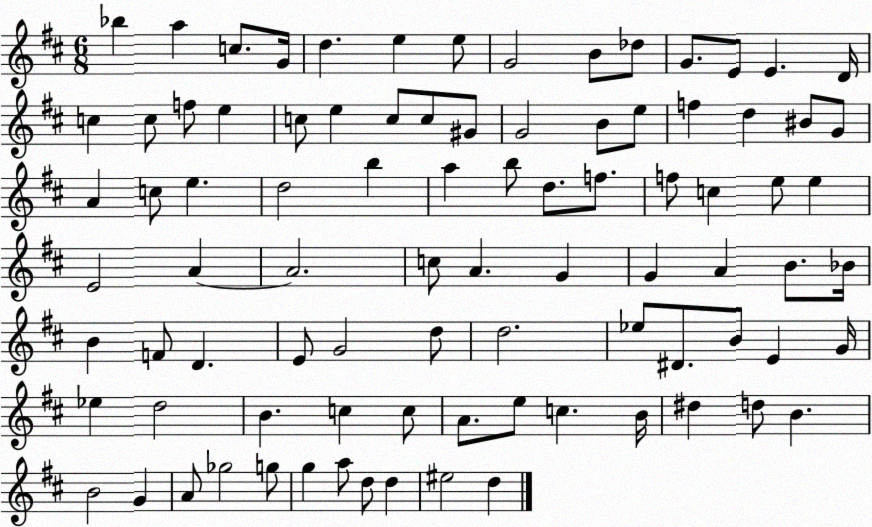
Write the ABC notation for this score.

X:1
T:
M:6/8
L:1/8
K:D
_b2 a2 =c3/2 G/2 | d3 e2 e | G4 B _d | G3/2 E E3 D/2 |
=c2 =c =f e2 | =c e2 =c =c ^G | G4 B e | =f2 d2 ^B G |
A2 =c e3 | d4 b2 | a2 b d3/2 =f3/2 | =f =c2 e e2 |
E4 A2- | A6 | =c A3 G2 | G2 A2 B3/2 _B/2 |
B2 =F D3 | E G4 d | d6 | _e ^D3/2 B =E2 G/2 |
_e2 d4 | B3 =c2 =c | A3/2 e =c3 B/2 | ^d2 =d B3 |
B4 G2 | A _g4 =g | g2 a d d2 | ^e4 d2 |]